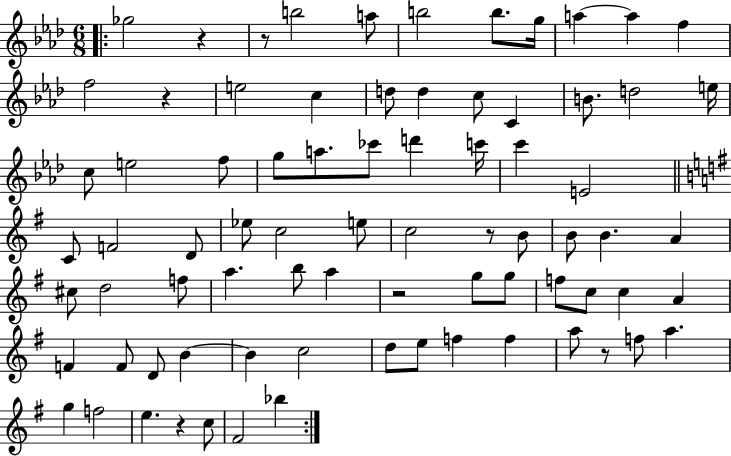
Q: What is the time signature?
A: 6/8